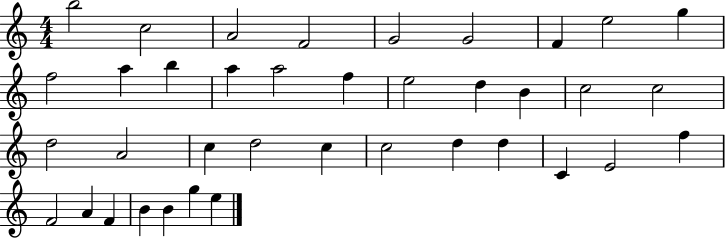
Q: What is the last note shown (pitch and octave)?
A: E5